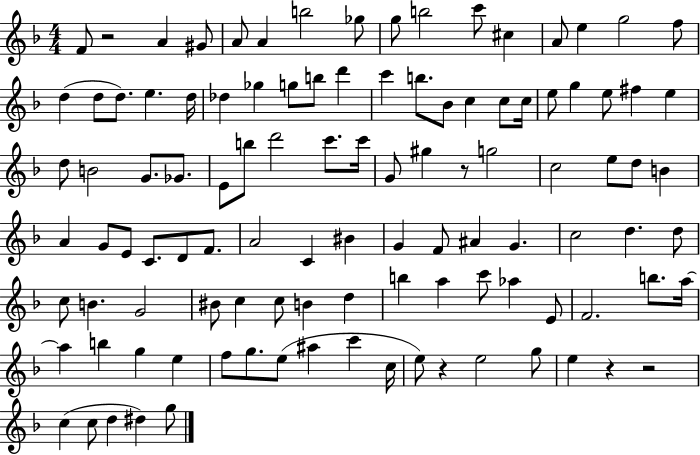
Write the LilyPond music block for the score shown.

{
  \clef treble
  \numericTimeSignature
  \time 4/4
  \key f \major
  f'8 r2 a'4 gis'8 | a'8 a'4 b''2 ges''8 | g''8 b''2 c'''8 cis''4 | a'8 e''4 g''2 f''8 | \break d''4( d''8 d''8.) e''4. d''16 | des''4 ges''4 g''8 b''8 d'''4 | c'''4 b''8. bes'8 c''4 c''8 c''16 | e''8 g''4 e''8 fis''4 e''4 | \break d''8 b'2 g'8. ges'8. | e'8 b''8 d'''2 c'''8. c'''16 | g'8 gis''4 r8 g''2 | c''2 e''8 d''8 b'4 | \break a'4 g'8 e'8 c'8. d'8 f'8. | a'2 c'4 bis'4 | g'4 f'8 ais'4 g'4. | c''2 d''4. d''8 | \break c''8 b'4. g'2 | bis'8 c''4 c''8 b'4 d''4 | b''4 a''4 c'''8 aes''4 e'8 | f'2. b''8. a''16~ | \break a''4 b''4 g''4 e''4 | f''8 g''8. e''8( ais''4 c'''4 c''16 | e''8) r4 e''2 g''8 | e''4 r4 r2 | \break c''4( c''8 d''4 dis''4) g''8 | \bar "|."
}